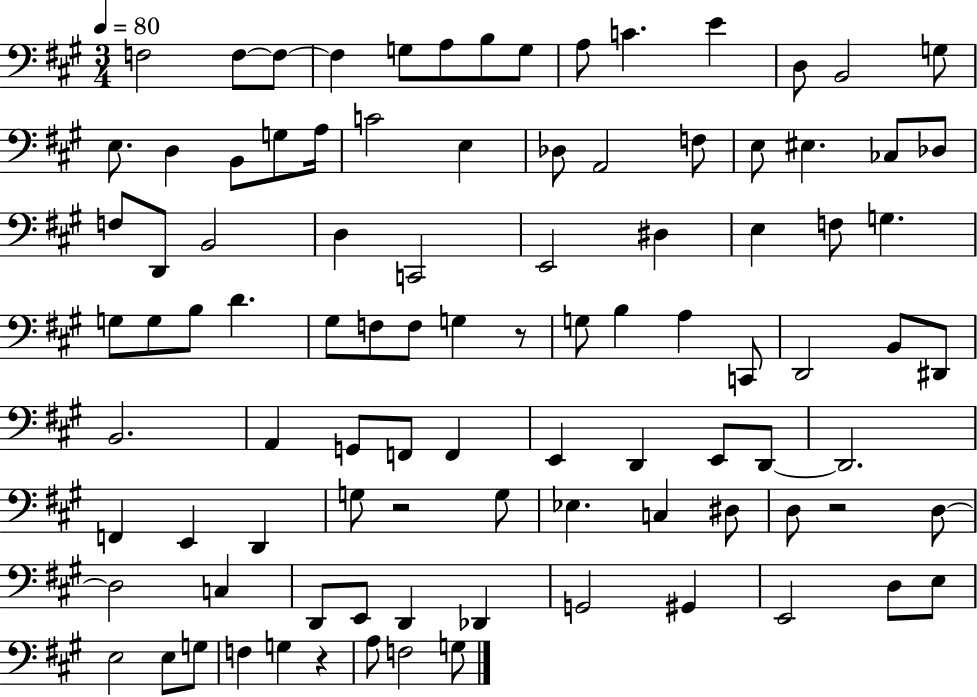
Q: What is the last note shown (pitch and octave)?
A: G3